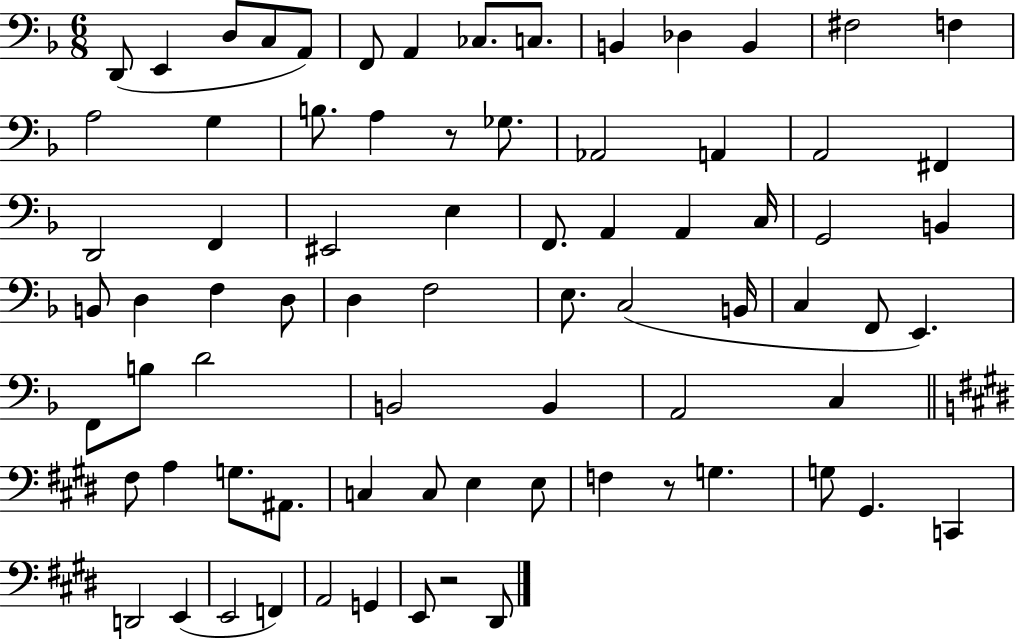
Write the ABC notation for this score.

X:1
T:
M:6/8
L:1/8
K:F clef=bass
(D,, E,,2 D, C, A,,) | F,, A,,2 _C,3/2 =C,3/2 | =B,,2 _D,2 =B,,2 | ^F,4 =F,2 |
A,4 G,2 | =B,3/2 A,2 z _G,3/2 | _A,,4 =A,,2 | A,,4 ^F,,2 |
D,,4 F,,2 | ^E,,4 =E,2 | F,,3/2 A,,2 A,,2 C,/2 | G,,4 =B,,2 |
=B,, D,2 F,2 D, | D,2 F,4 | E,3/2 (C,4 =B,,/2 | C,2 F,, E,,3) |
F,, =B, D4 | =B,,4 =B,,2 | A,,4 C,2 ||
K:E clef=bass
F, A,2 =G,3/2 ^A,,3/2 | =C,2 =C, E,2 E, | =F,2 z =G,3 | =G, ^G,,3 =C,,2 |
=D,,4 (E,,2 | E,,4 =F,,2) | A,,4 =G,,2 | E,, z4 D,, |]